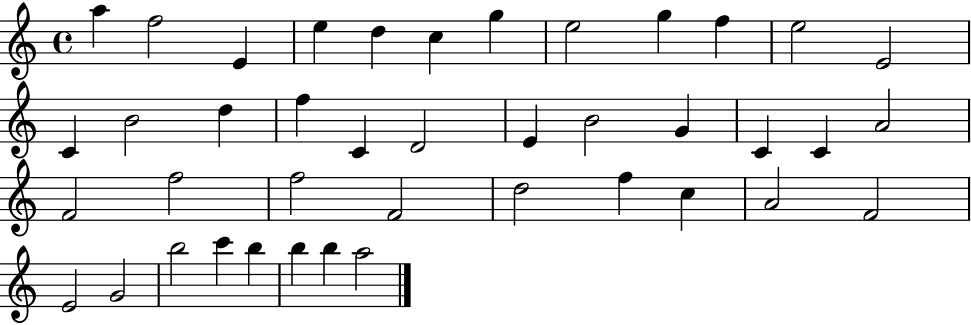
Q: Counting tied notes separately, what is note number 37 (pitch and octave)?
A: C6